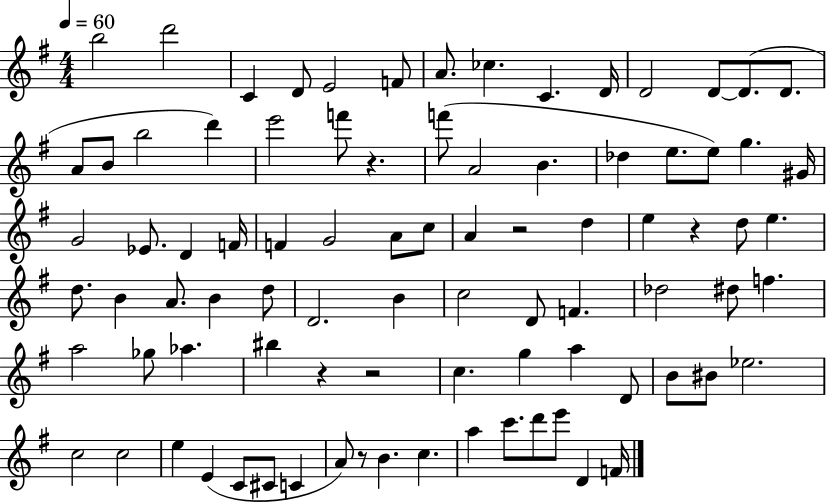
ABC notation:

X:1
T:
M:4/4
L:1/8
Q:1/4=60
K:G
b4 d'4 | C2 D E4 =F | A3/2 _c3 =C3 D/2 | D4 D- (D3/2 D3/2 |
A B b4 d'2) | e'4 =f' z3 | (=f' A4 B3 | _d2 e3/2 e) g3 ^G/2 |
G4 _E3/2 D2 =F/2 | =F2 G4 A c | A2 z4 d2 | e2 z2 d e3 |
d3/2 B2 A3/2 B2 d | D6 B2 | c4 D =F3 | _d4 ^d =f3 |
a4 _g _a3 | ^b2 z2 z4 | c3 g2 a2 D | B ^B _e6 |
c4 c4 | e2 (E2 C ^C =C2 | A) z B3 c3 | a2 c'3/2 d' e' D2 =F/2 |]